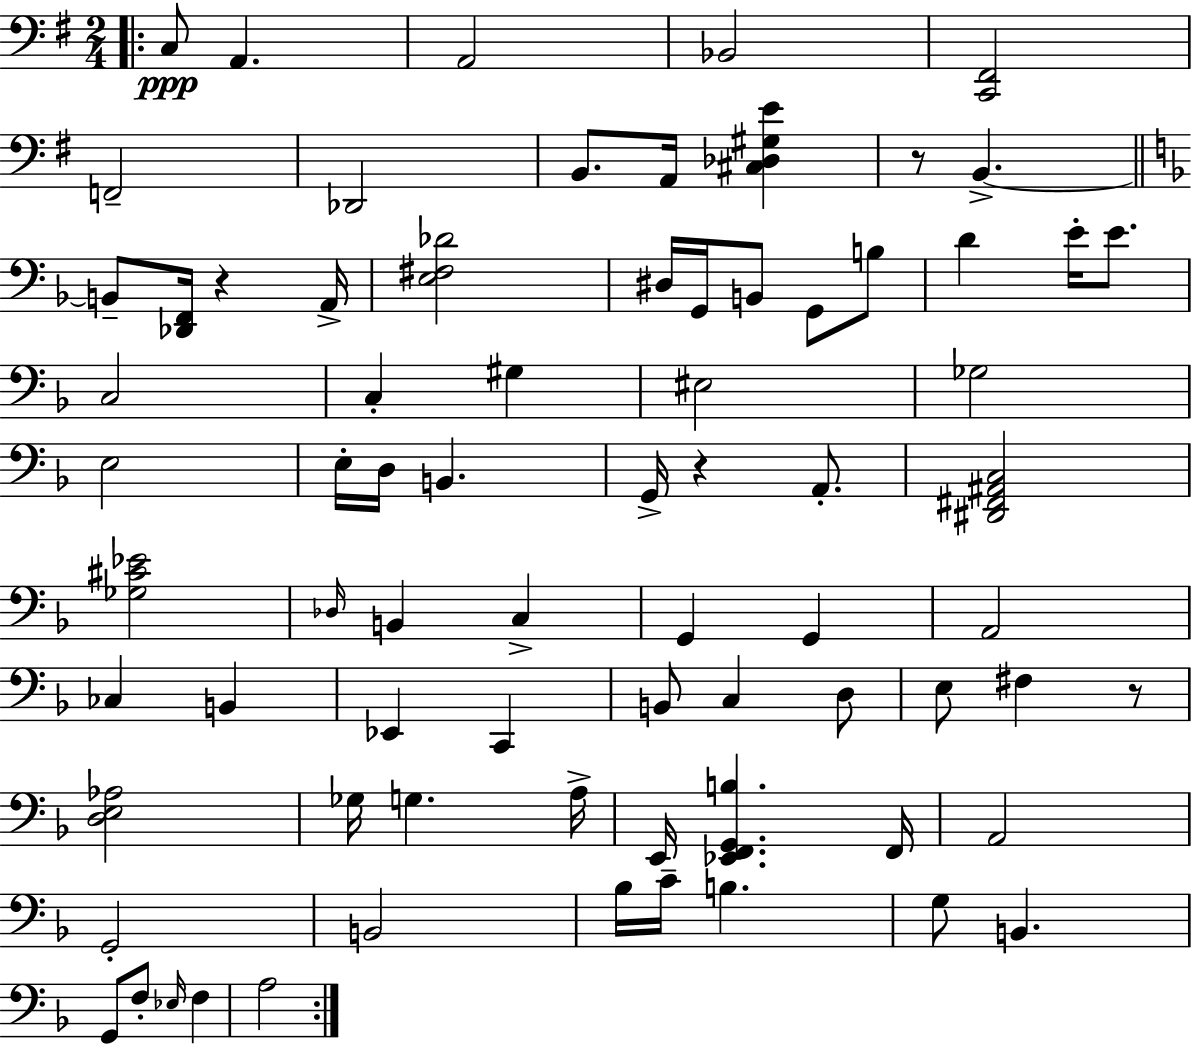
C3/e A2/q. A2/h Bb2/h [C2,F#2]/h F2/h Db2/h B2/e. A2/s [C#3,Db3,G#3,E4]/q R/e B2/q. B2/e [Db2,F2]/s R/q A2/s [E3,F#3,Db4]/h D#3/s G2/s B2/e G2/e B3/e D4/q E4/s E4/e. C3/h C3/q G#3/q E#3/h Gb3/h E3/h E3/s D3/s B2/q. G2/s R/q A2/e. [D#2,F#2,A#2,C3]/h [Gb3,C#4,Eb4]/h {Db3/s} B2/q C3/q G2/q G2/q A2/h Cb3/q B2/q Eb2/q C2/q B2/e C3/q D3/e E3/e F#3/q R/e [D3,E3,Ab3]/h Gb3/s G3/q. A3/s E2/s [Eb2,F2,G2,B3]/q. F2/s A2/h G2/h B2/h Bb3/s C4/s B3/q. G3/e B2/q. G2/e F3/e {Eb3/s} F3/q A3/h